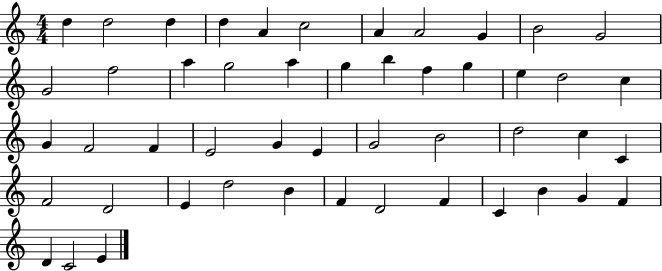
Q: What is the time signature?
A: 4/4